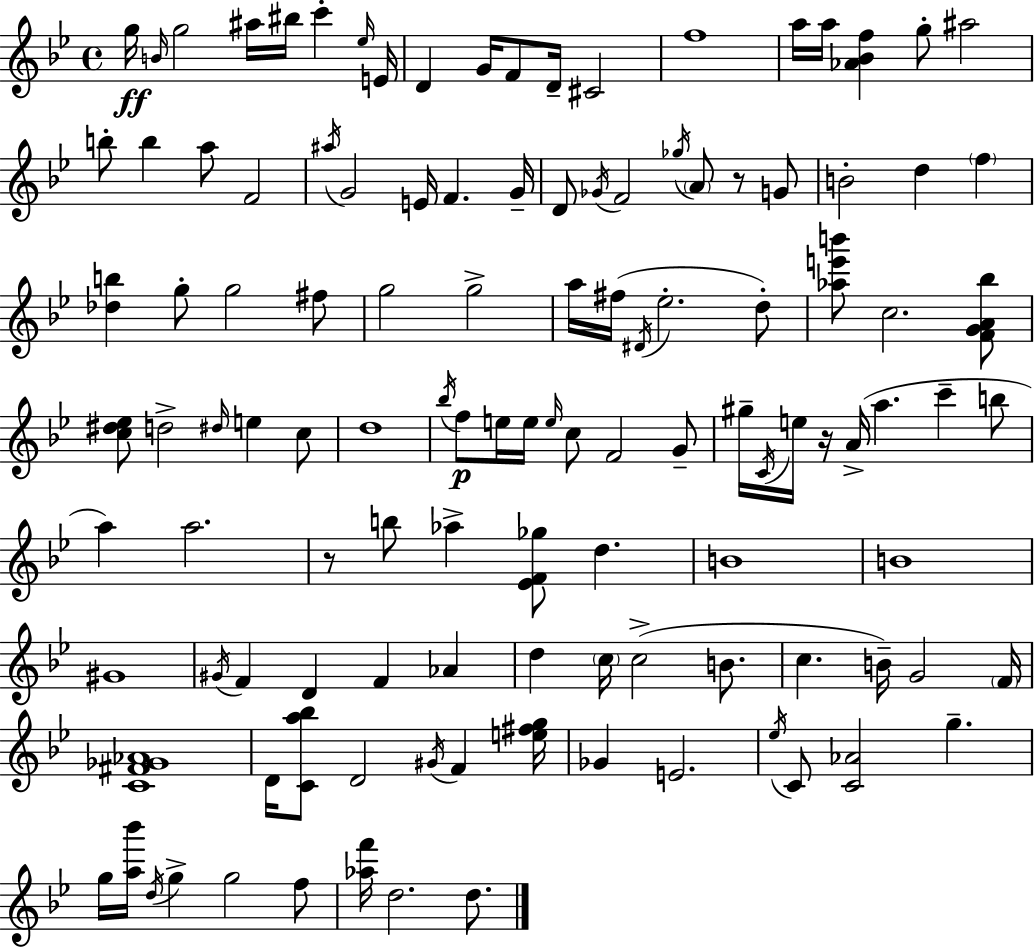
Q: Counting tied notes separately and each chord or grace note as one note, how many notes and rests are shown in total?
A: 119